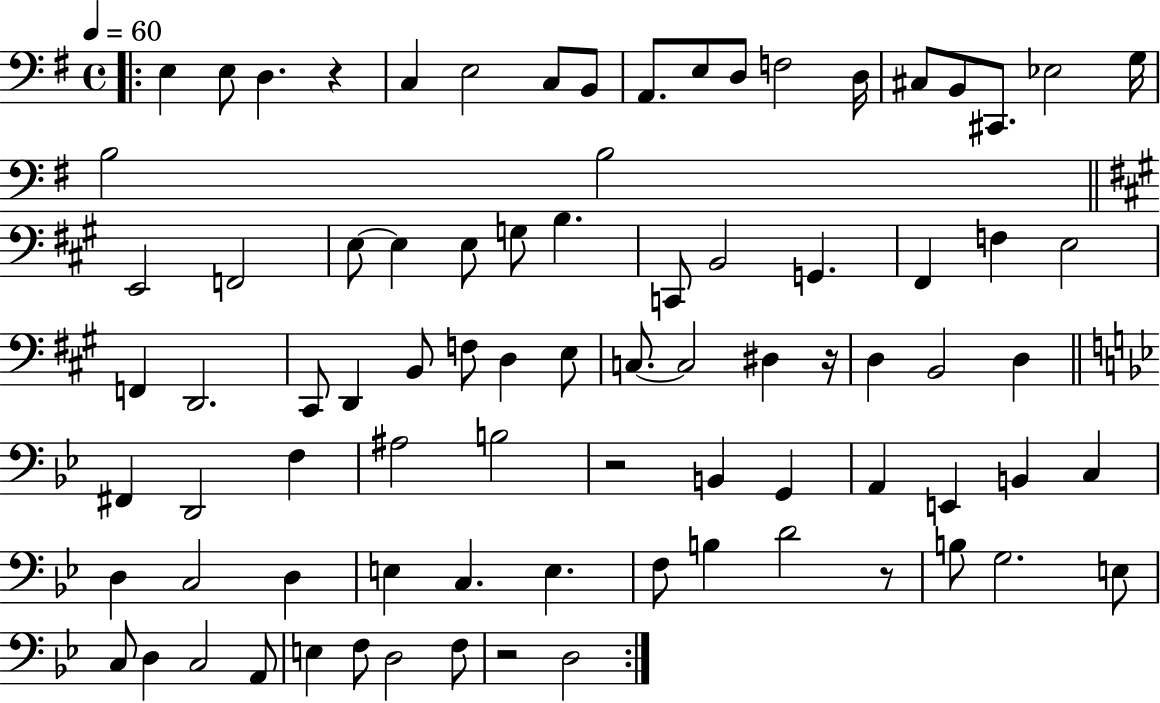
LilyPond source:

{
  \clef bass
  \time 4/4
  \defaultTimeSignature
  \key g \major
  \tempo 4 = 60
  \repeat volta 2 { \bar ".|:" e4 e8 d4. r4 | c4 e2 c8 b,8 | a,8. e8 d8 f2 d16 | cis8 b,8 cis,8. ees2 g16 | \break b2 b2 | \bar "||" \break \key a \major e,2 f,2 | e8~ e4 e8 g8 b4. | c,8 b,2 g,4. | fis,4 f4 e2 | \break f,4 d,2. | cis,8 d,4 b,8 f8 d4 e8 | c8.~ c2 dis4 r16 | d4 b,2 d4 | \break \bar "||" \break \key g \minor fis,4 d,2 f4 | ais2 b2 | r2 b,4 g,4 | a,4 e,4 b,4 c4 | \break d4 c2 d4 | e4 c4. e4. | f8 b4 d'2 r8 | b8 g2. e8 | \break c8 d4 c2 a,8 | e4 f8 d2 f8 | r2 d2 | }
}